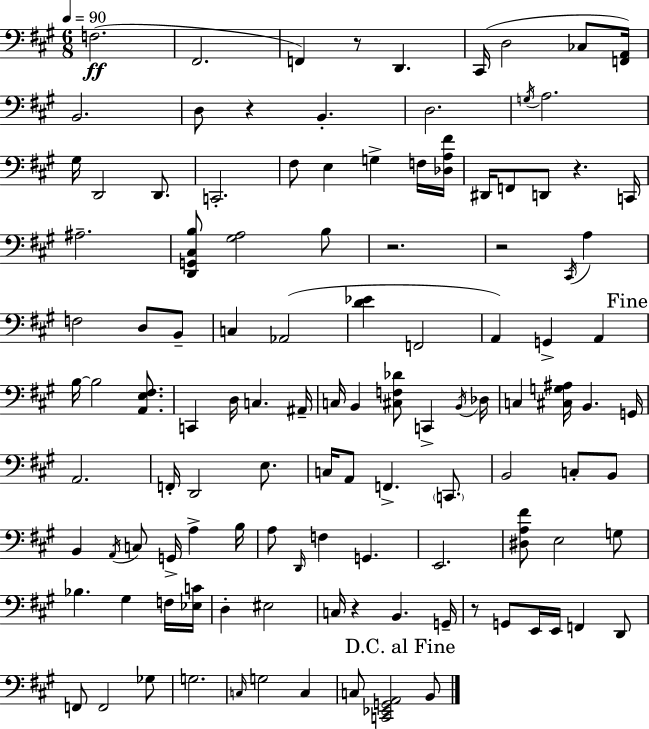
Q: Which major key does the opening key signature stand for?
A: A major